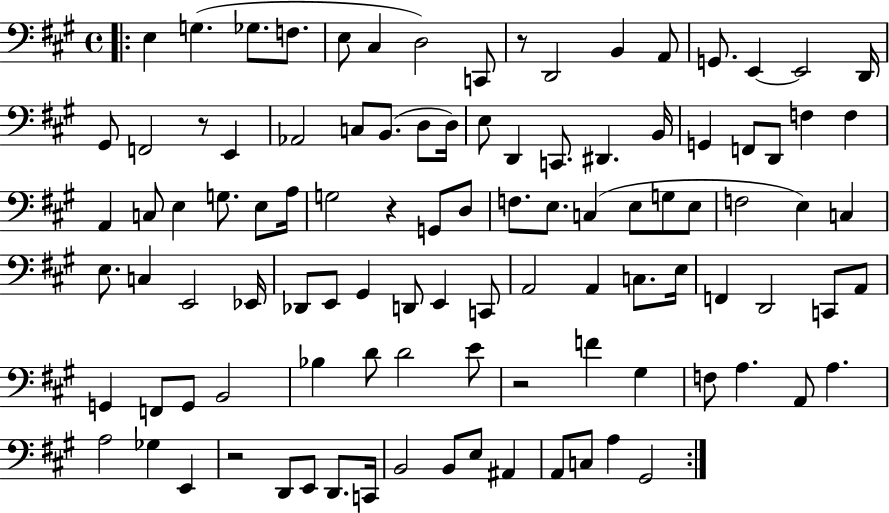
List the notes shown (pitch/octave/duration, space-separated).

E3/q G3/q. Gb3/e. F3/e. E3/e C#3/q D3/h C2/e R/e D2/h B2/q A2/e G2/e. E2/q E2/h D2/s G#2/e F2/h R/e E2/q Ab2/h C3/e B2/e. D3/e D3/s E3/e D2/q C2/e. D#2/q. B2/s G2/q F2/e D2/e F3/q F3/q A2/q C3/e E3/q G3/e. E3/e A3/s G3/h R/q G2/e D3/e F3/e. E3/e. C3/q E3/e G3/e E3/e F3/h E3/q C3/q E3/e. C3/q E2/h Eb2/s Db2/e E2/e G#2/q D2/e E2/q C2/e A2/h A2/q C3/e. E3/s F2/q D2/h C2/e A2/e G2/q F2/e G2/e B2/h Bb3/q D4/e D4/h E4/e R/h F4/q G#3/q F3/e A3/q. A2/e A3/q. A3/h Gb3/q E2/q R/h D2/e E2/e D2/e. C2/s B2/h B2/e E3/e A#2/q A2/e C3/e A3/q G#2/h